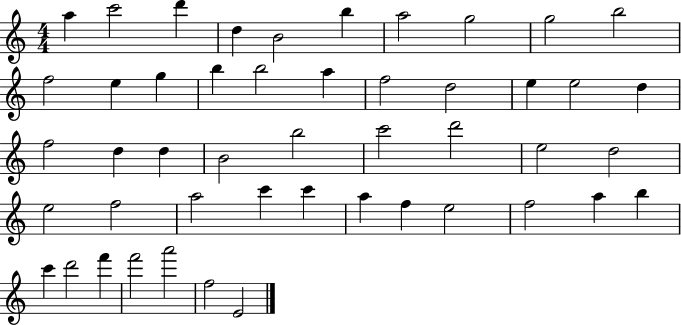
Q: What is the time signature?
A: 4/4